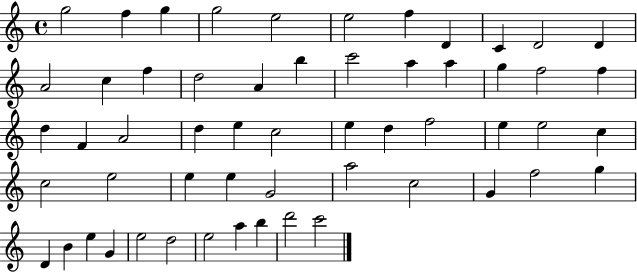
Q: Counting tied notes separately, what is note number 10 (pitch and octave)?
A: D4